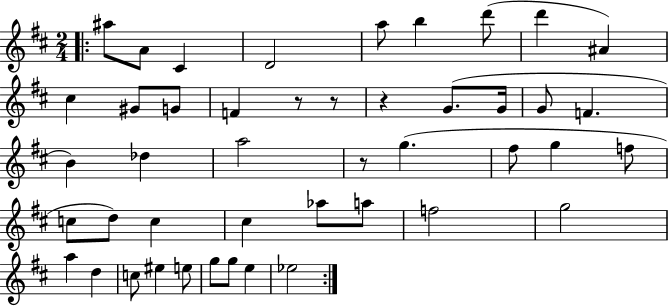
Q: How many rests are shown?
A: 4